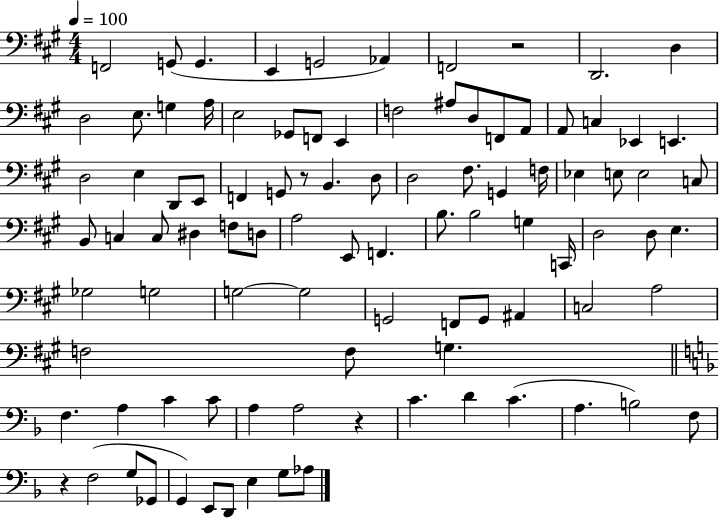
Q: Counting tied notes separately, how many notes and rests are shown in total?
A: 96